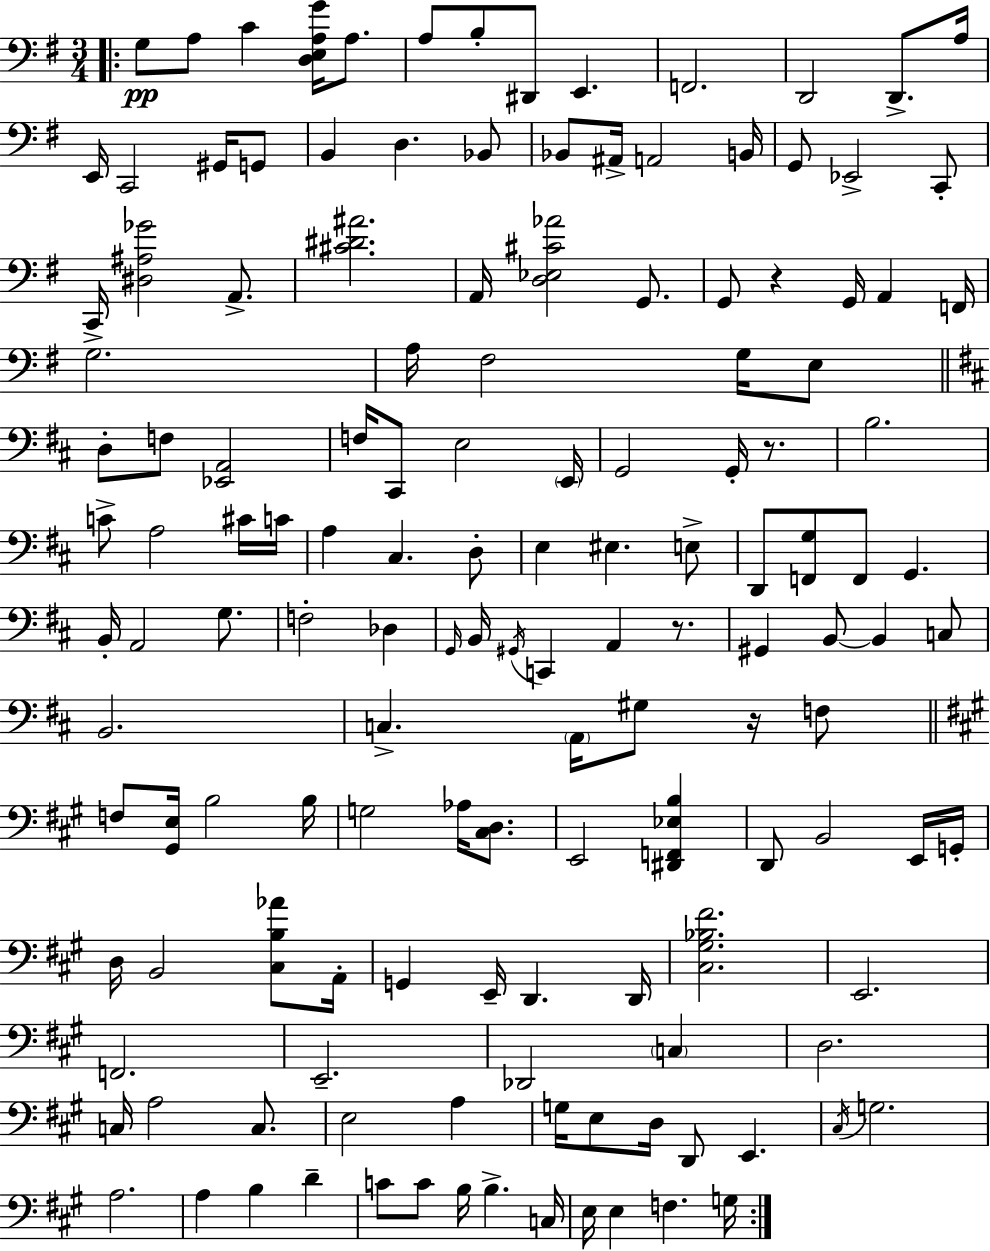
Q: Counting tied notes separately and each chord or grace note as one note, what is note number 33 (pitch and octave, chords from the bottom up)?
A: [D3,Eb3,C#4,Ab4]